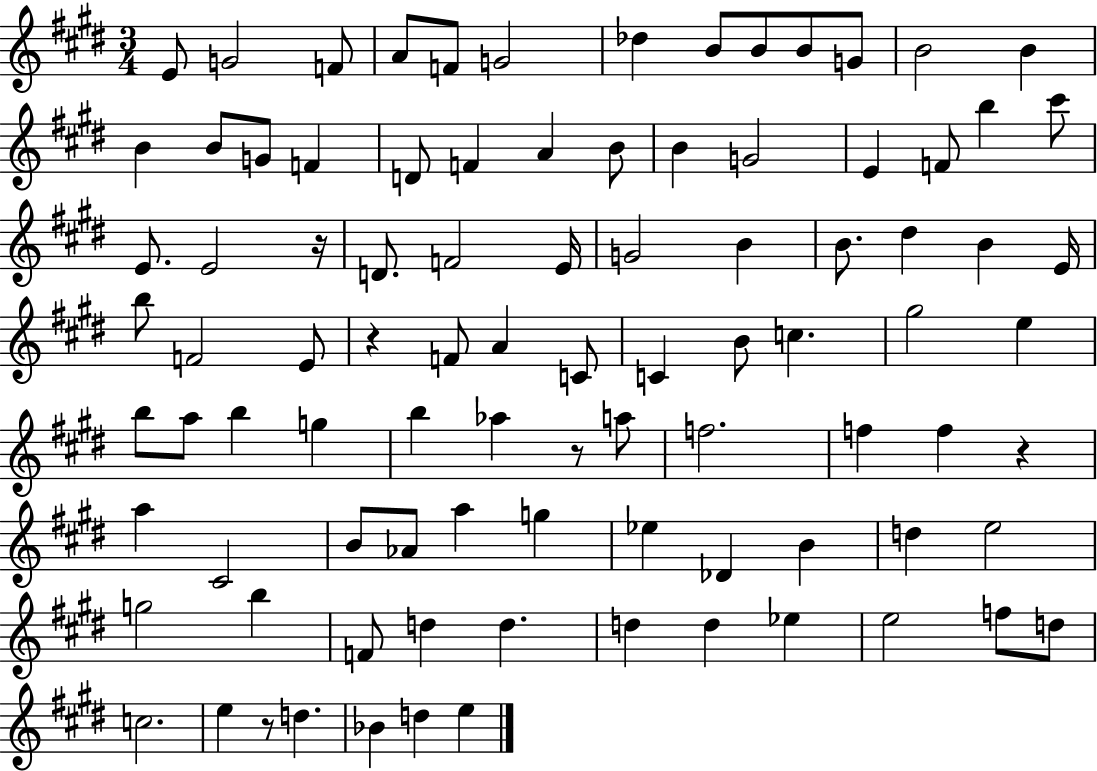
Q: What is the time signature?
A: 3/4